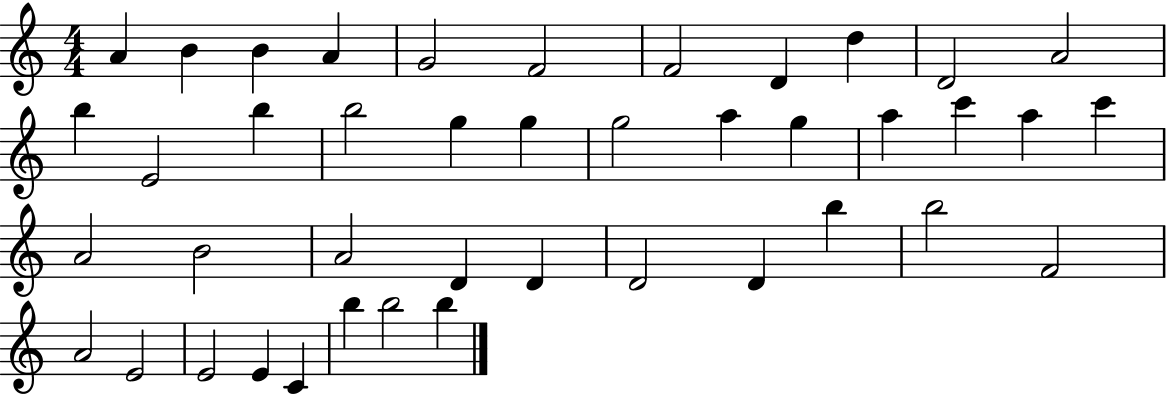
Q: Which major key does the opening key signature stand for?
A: C major